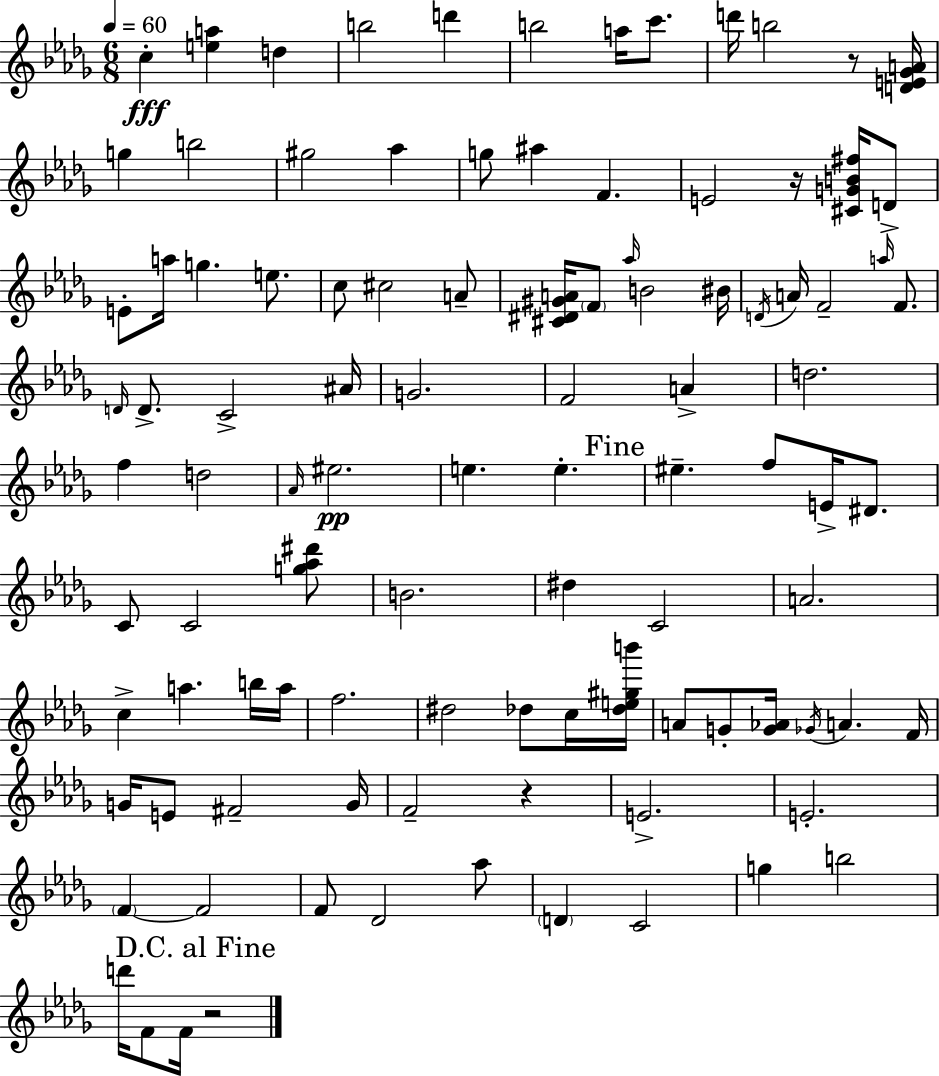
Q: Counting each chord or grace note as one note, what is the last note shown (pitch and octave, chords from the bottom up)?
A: F4